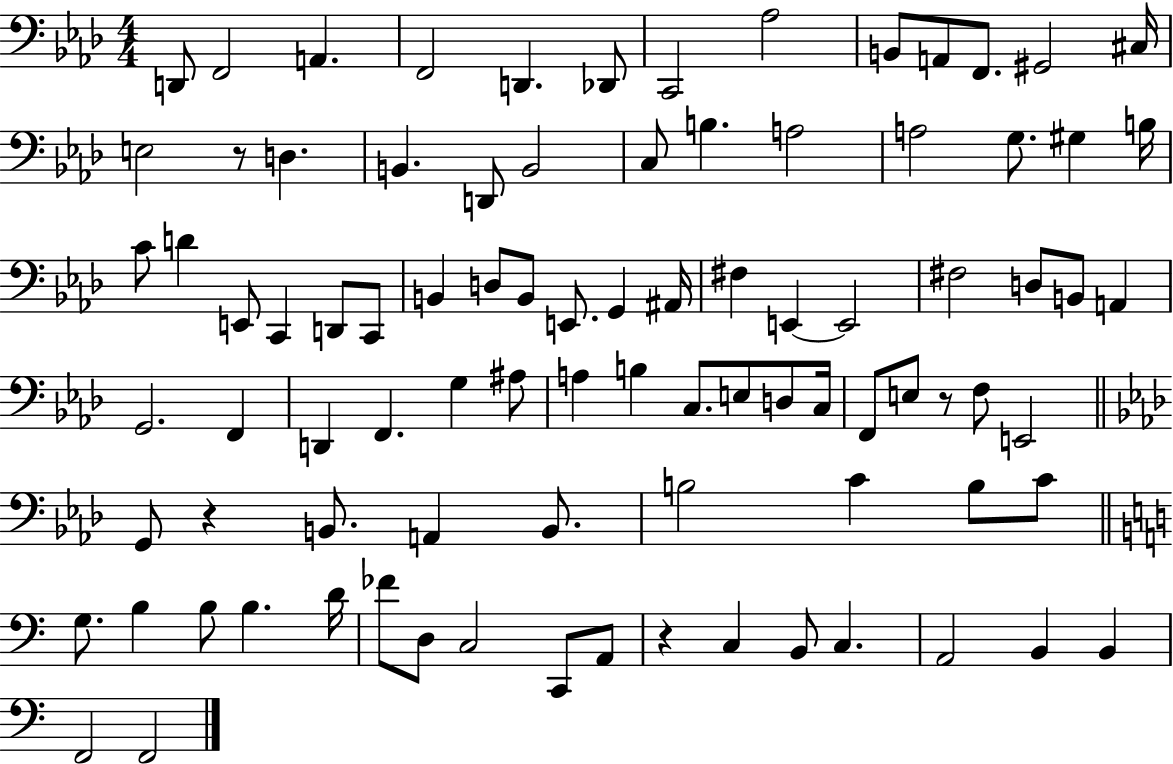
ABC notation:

X:1
T:
M:4/4
L:1/8
K:Ab clef=bass
=D,, F,,4 =A,,3 | F,,4 =D,,3 _D,, | C,,4 A,4 | =B,, =A,, F,,3/2 ^G,,4 ^C,/2 |
=E,4 z =D,3 | =B,,3 =D,, =B,,4 | C, =B,3 =A,4 | =A,4 G,3/2 ^G,2 =B,/2 |
C =D2 =E,, C,,2 =D,, C,, | =B,,2 =D, =B,, =E,,3/2 G,,2 ^A,,/2 | ^F,2 =E,,2- =E,,4 | ^F,4 =D, =B,, =A,,2 |
G,,6 F,,2 | =D,,2 F,,3 G,2 ^A, | =A,2 =B,2 C,3/2 =E, =D, C,/2 | F,, =E, z F, =E,,4 ||
K:Ab clef=bass
G,, z2 =B,,3/2 =A,,2 =B,,3/2 | =B,4 C2 =B, C ||
K:C clef=bass
G,3/2 B,2 B, B,3 D/2 | _F D, C,4 C,, A,, | z2 C,2 B,, C,3 | A,,4 B,,2 B,,2 |
F,,4 F,,4 |]